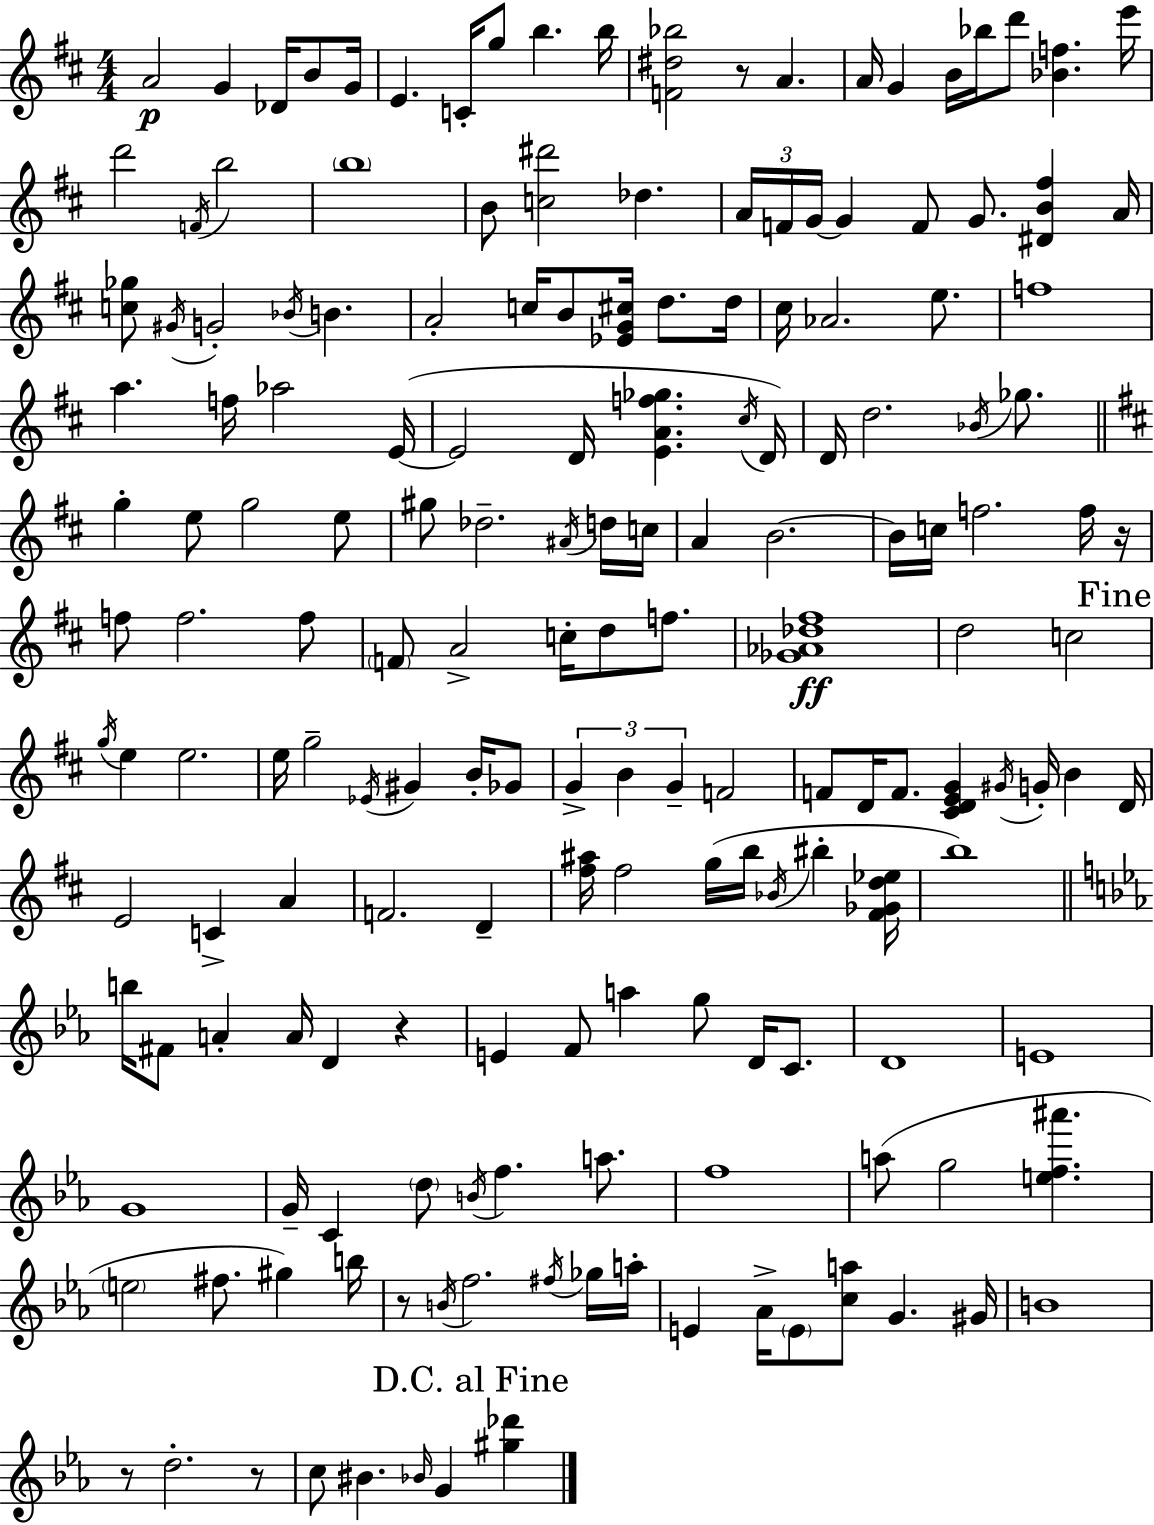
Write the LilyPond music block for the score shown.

{
  \clef treble
  \numericTimeSignature
  \time 4/4
  \key d \major
  a'2\p g'4 des'16 b'8 g'16 | e'4. c'16-. g''8 b''4. b''16 | <f' dis'' bes''>2 r8 a'4. | a'16 g'4 b'16 bes''16 d'''8 <bes' f''>4. e'''16 | \break d'''2 \acciaccatura { f'16 } b''2 | \parenthesize b''1 | b'8 <c'' dis'''>2 des''4. | \tuplet 3/2 { a'16 f'16 g'16~ } g'4 f'8 g'8. <dis' b' fis''>4 a'16 | \break <c'' ges''>8 \acciaccatura { gis'16 } g'2-. \acciaccatura { bes'16 } b'4. | a'2-. c''16 b'8 <ees' g' cis''>16 d''8. d''16 | cis''16 aes'2. e''8. | f''1 | \break a''4. f''16 aes''2 e'16~( | e'2 d'16 <e' a' f'' ges''>4. \acciaccatura { cis''16 } d'16) | d'16 d''2. \acciaccatura { bes'16 } ges''8. | \bar "||" \break \key b \minor g''4-. e''8 g''2 e''8 | gis''8 des''2.-- \acciaccatura { ais'16 } d''16 c''16 | a'4 b'2.~ | b'16 c''16 f''2. f''16 r16 | \break f''8 f''2. f''8 | \parenthesize f'8 a'2-> c''16-. d''8 f''8. | <ges' aes' des'' fis''>1\ff | d''2 c''2 | \break \once \override Score.RehearsalMark.break-visibility = #begin-of-line-invisible \once \override Score.RehearsalMark.self-alignment-X = #RIGHT \mark "Fine" \acciaccatura { g''16 } e''4 e''2. | e''16 g''2-- \acciaccatura { ees'16 } gis'4 b'16-. ges'8 | \tuplet 3/2 { g'4-> b'4 g'4-- } f'2 | f'8 d'16 f'8. <cis' d' e' g'>4 \acciaccatura { gis'16 } g'16-. b'4 d'16 | \break e'2 c'4-> a'4 | f'2. d'4-- | <fis'' ais''>16 fis''2 g''16( b''16 \acciaccatura { bes'16 } bis''4-. <fis' ges' d'' ees''>16 | b''1) | \break \bar "||" \break \key ees \major b''16 fis'8 a'4-. a'16 d'4 r4 | e'4 f'8 a''4 g''8 d'16 c'8. | d'1 | e'1 | \break g'1 | g'16-- c'4 \parenthesize d''8 \acciaccatura { b'16 } f''4. a''8. | f''1 | a''8( g''2 <e'' f'' ais'''>4. | \break \parenthesize e''2 fis''8. gis''4) b''16 | r8 \acciaccatura { b'16 } f''2. \acciaccatura { fis''16 } ges''16 a''16-. | e'4 aes'16-> \parenthesize e'8 <c'' a''>8 g'4. gis'16 | b'1 | \break r8 d''2.-. r8 | c''8 bis'4. \grace { bes'16 } g'4 <gis'' des'''>4 | \once \override Score.RehearsalMark.break-visibility = #begin-of-line-invisible \once \override Score.RehearsalMark.self-alignment-X = #RIGHT \mark "D.C. al Fine" \bar "|."
}